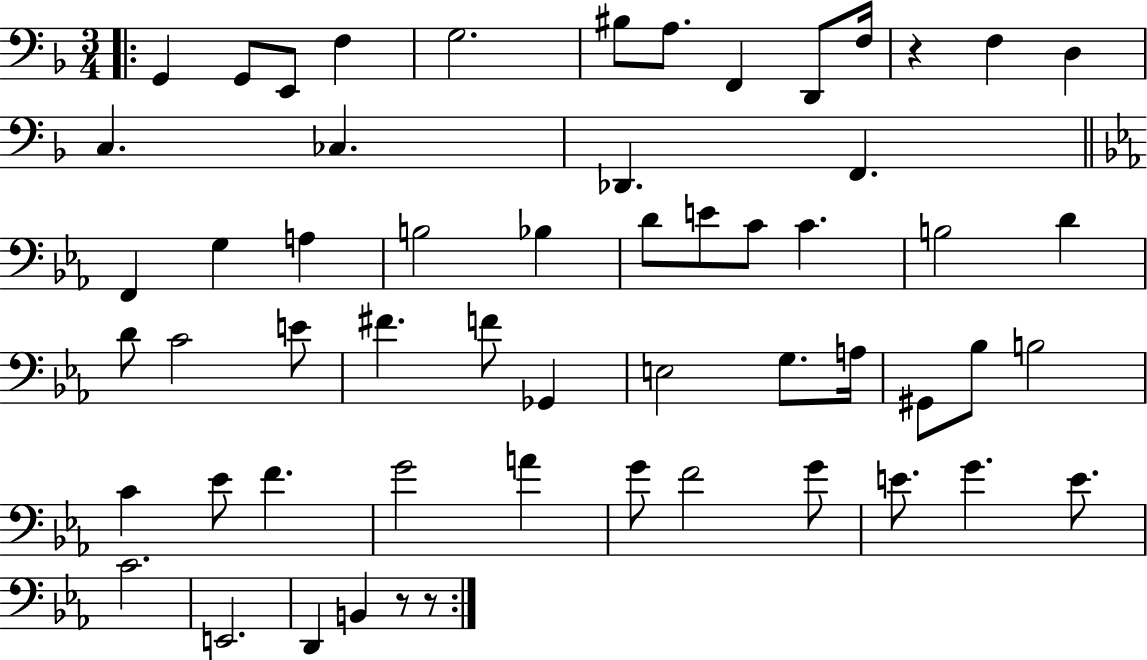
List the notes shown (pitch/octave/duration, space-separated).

G2/q G2/e E2/e F3/q G3/h. B#3/e A3/e. F2/q D2/e F3/s R/q F3/q D3/q C3/q. Cb3/q. Db2/q. F2/q. F2/q G3/q A3/q B3/h Bb3/q D4/e E4/e C4/e C4/q. B3/h D4/q D4/e C4/h E4/e F#4/q. F4/e Gb2/q E3/h G3/e. A3/s G#2/e Bb3/e B3/h C4/q Eb4/e F4/q. G4/h A4/q G4/e F4/h G4/e E4/e. G4/q. E4/e. C4/h. E2/h. D2/q B2/q R/e R/e